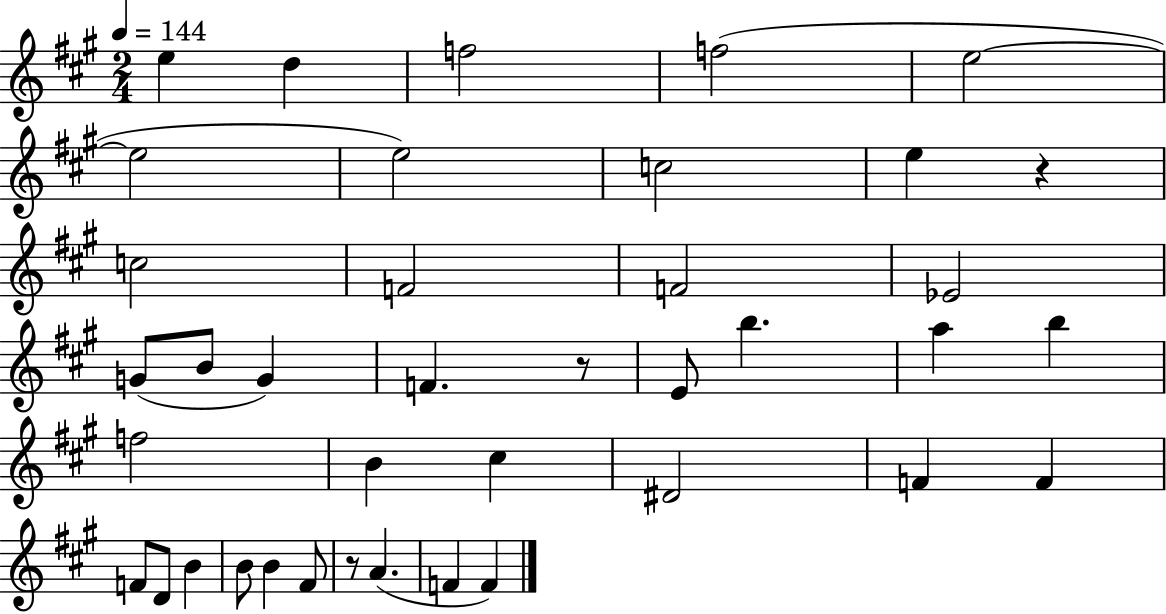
{
  \clef treble
  \numericTimeSignature
  \time 2/4
  \key a \major
  \tempo 4 = 144
  e''4 d''4 | f''2 | f''2( | e''2~ | \break e''2 | e''2) | c''2 | e''4 r4 | \break c''2 | f'2 | f'2 | ees'2 | \break g'8( b'8 g'4) | f'4. r8 | e'8 b''4. | a''4 b''4 | \break f''2 | b'4 cis''4 | dis'2 | f'4 f'4 | \break f'8 d'8 b'4 | b'8 b'4 fis'8 | r8 a'4.( | f'4 f'4) | \break \bar "|."
}